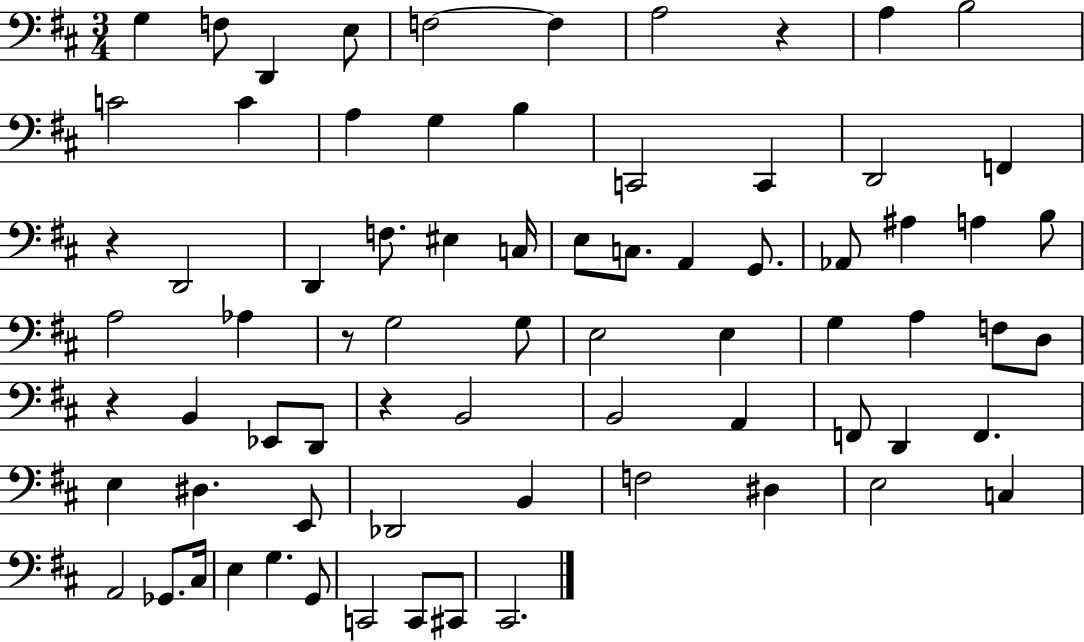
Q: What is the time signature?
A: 3/4